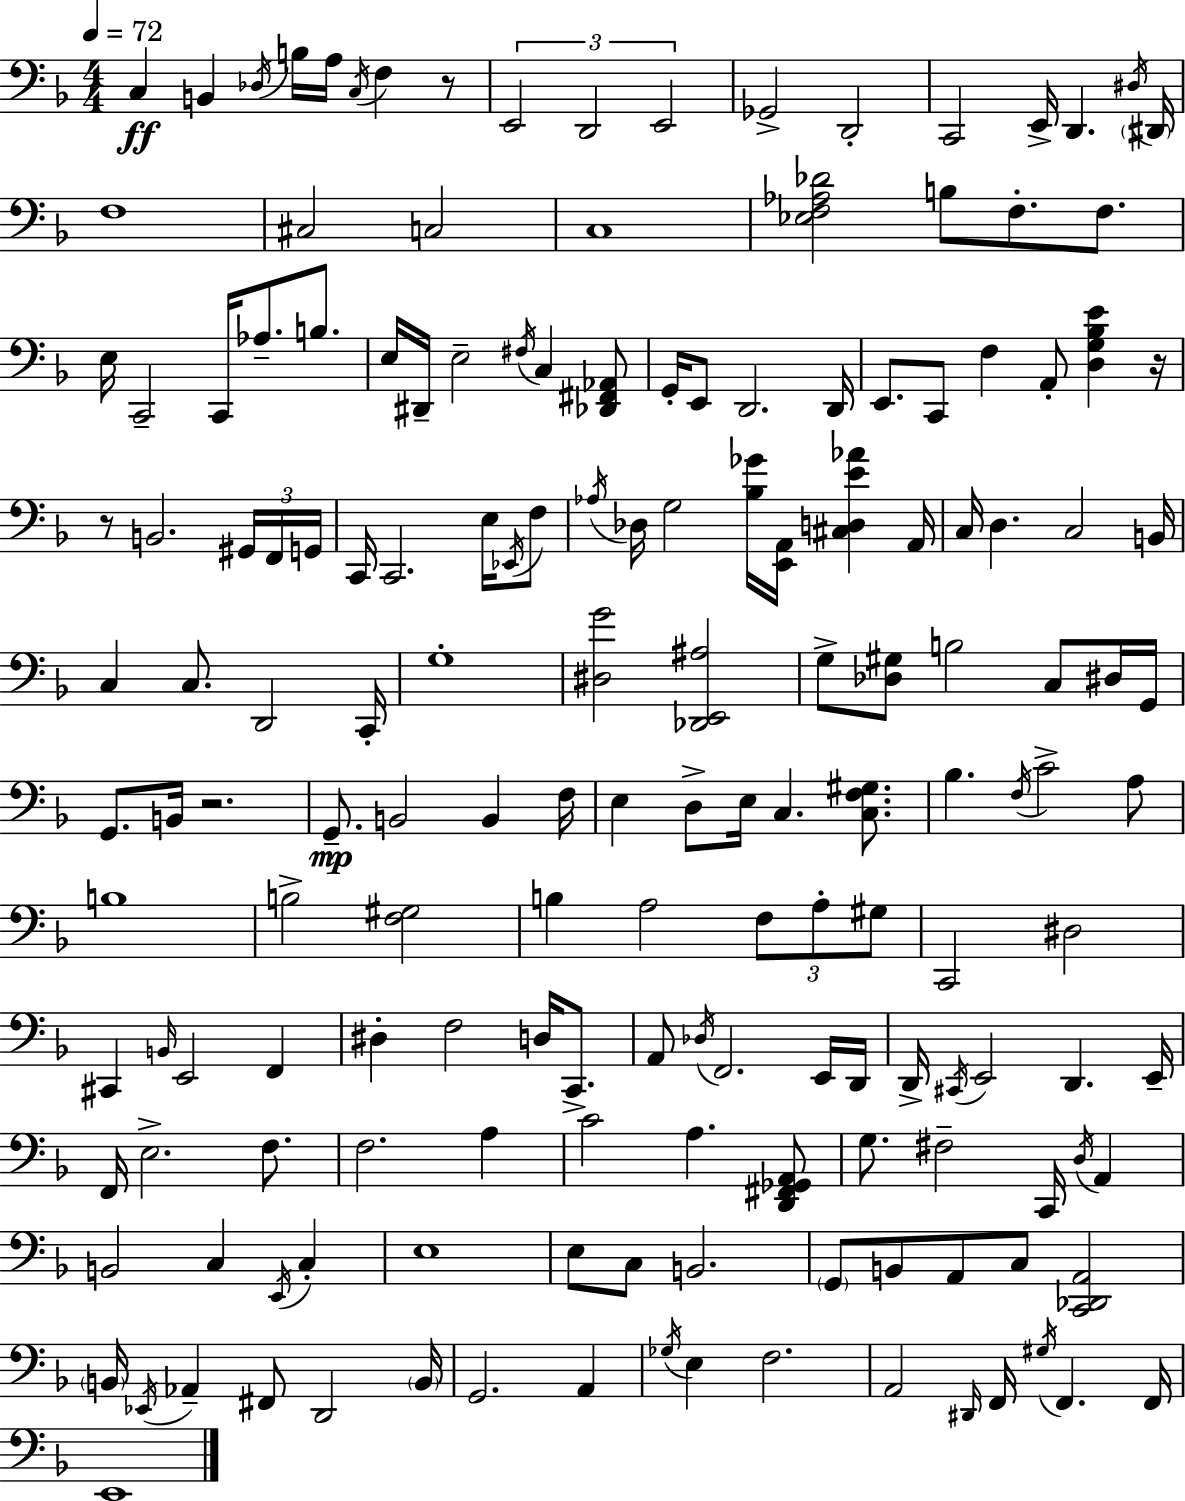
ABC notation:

X:1
T:
M:4/4
L:1/8
Q:1/4=72
K:F clef=bass
!ff!C,2 =B,,2 {/_D,/2} =B,/2 A,/2 {/C,/2} F,2 z | (3E,,4 D,,4 E,,4 | !accent!_G,,4 .D,,4 | C,,4 !accent!E,,/2 D,,3 {/^D,/2} ^D,,/2 |
F,8 | ^C,4 =C,4 | C,8 | [_E,F,_A,_D]4 =B, .F,3/2 F,3/2 |
E,/2 !tenuto!C,,4 C,,/2 !tenuto!_A,3/2 =B,3/2 | E,/2 !tenuto!^D,,/2 !tenuto!E,4 {/^F,/2} C,2 [_D,,^F,,_A,,] | .G,,/2 E,, D,,6 D,,/2 | E,,3/2 C,, F,2 .A,, [D,G,B,E]2 z/2 |
z =B,,6 (3^G,,/2 F,,/2 =G,,/2 | C,,/2 C,,6 E,/2 {/_E,,/2} F, | {/_A,/2} _D,/2 G,4 [B,_G]/2 [E,,=A,,]/2 [^C,=D,E_A]2 =A,,/2 | C,/2 D,3 C,4 =B,,/2 |
C,2 C,3/2 D,,4 .C,,/2 | .G,8 | [^D,G]4 [_D,,E,,^A,]4 | !accent!G, [_D,^G,] =B,4 C, ^D,/2 =G,,/2 |
G,,3/2 =B,,/2 z6 | !mp!!tenuto!G,,3/2 =B,,4 =B,,2 F,/2 | E,2 !accent!D, E,/2 C,3 [C,F,^G,]3/2 | B,3 {/F,/2} !accent!C4 A, |
=B,8 | !accent!=B,4 [F,^G,]4 | =B,2 A,4 (3F, .A, ^G, | C,,4 ^D,4 |
^C,,2 {=B,,/2} E,,4 F,,2 | .^D,2 F,4 =D,/2 !accent!C,,3/2 | A,, {/_D,/2} F,,6 E,,/2 =D,,/2 | !accent!D,,/2 {/^C,,/2} E,,4 D,,3 !tenuto!E,,/2 |
F,,/2 !accent!E,6 F,3/2 | F,6 A,2 | C4 A,3 [D,,^F,,_G,,A,,] | G,3/2 !tenuto!^F,4 C,,/2 {/D,/2} A,,2 |
=B,,4 C,2 {/E,,/2} .C,2 | E,8 | E, C, =B,,6 | G,, =B,, A,, C, [C,,_D,,A,,]4 |
=B,,/2 {/_E,,/2} !tenuto!_A,,2 ^F,, D,,4 =B,,/2 | G,,6 A,,2 | {/_G,/2} E,2 F,6 | A,,4 {^D,,/2} F,,/2 {/^G,/2} F,,3 F,,/2 |
E,,8 |]